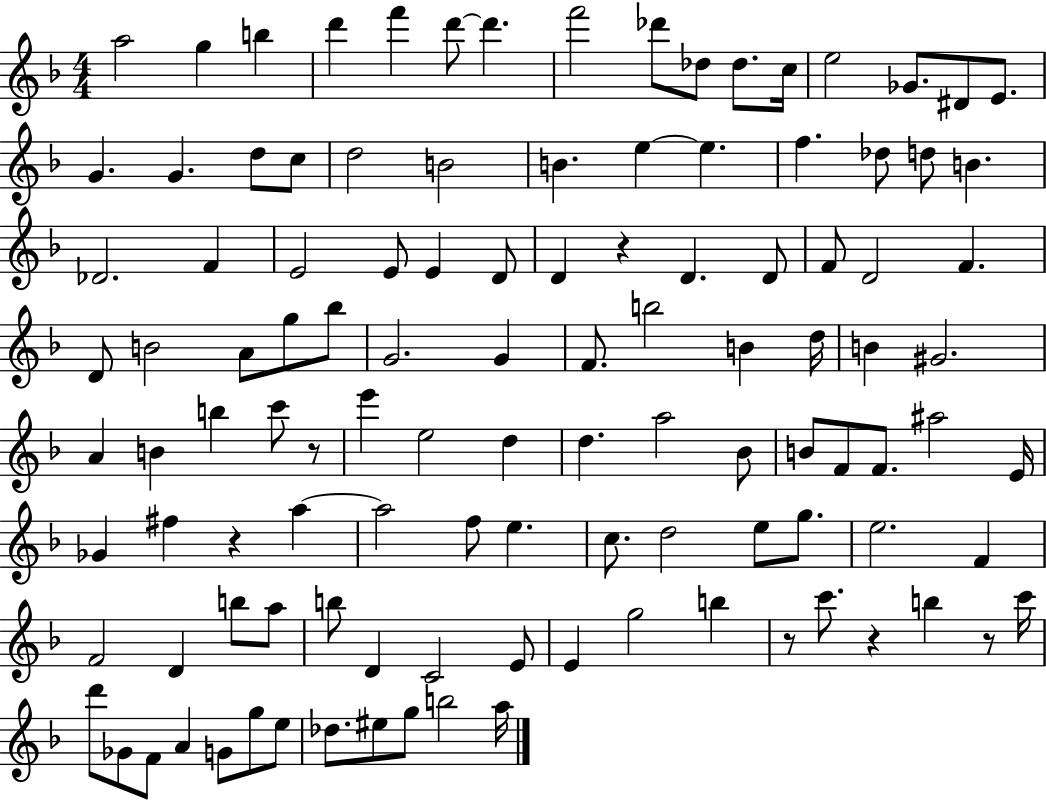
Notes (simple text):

A5/h G5/q B5/q D6/q F6/q D6/e D6/q. F6/h Db6/e Db5/e Db5/e. C5/s E5/h Gb4/e. D#4/e E4/e. G4/q. G4/q. D5/e C5/e D5/h B4/h B4/q. E5/q E5/q. F5/q. Db5/e D5/e B4/q. Db4/h. F4/q E4/h E4/e E4/q D4/e D4/q R/q D4/q. D4/e F4/e D4/h F4/q. D4/e B4/h A4/e G5/e Bb5/e G4/h. G4/q F4/e. B5/h B4/q D5/s B4/q G#4/h. A4/q B4/q B5/q C6/e R/e E6/q E5/h D5/q D5/q. A5/h Bb4/e B4/e F4/e F4/e. A#5/h E4/s Gb4/q F#5/q R/q A5/q A5/h F5/e E5/q. C5/e. D5/h E5/e G5/e. E5/h. F4/q F4/h D4/q B5/e A5/e B5/e D4/q C4/h E4/e E4/q G5/h B5/q R/e C6/e. R/q B5/q R/e C6/s D6/e Gb4/e F4/e A4/q G4/e G5/e E5/e Db5/e. E#5/e G5/e B5/h A5/s